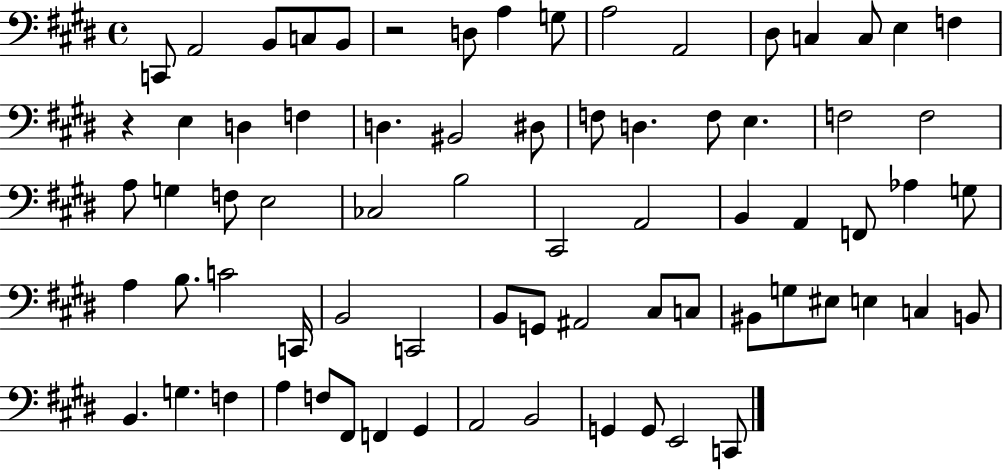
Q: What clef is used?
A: bass